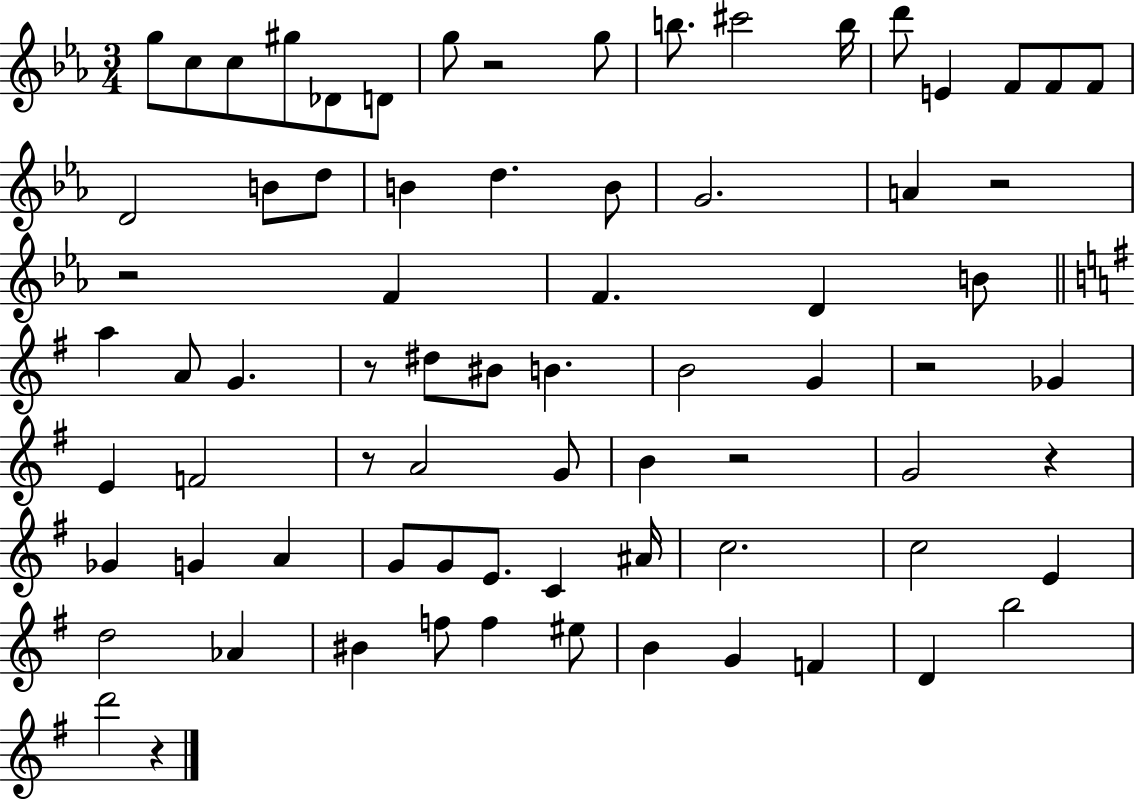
G5/e C5/e C5/e G#5/e Db4/e D4/e G5/e R/h G5/e B5/e. C#6/h B5/s D6/e E4/q F4/e F4/e F4/e D4/h B4/e D5/e B4/q D5/q. B4/e G4/h. A4/q R/h R/h F4/q F4/q. D4/q B4/e A5/q A4/e G4/q. R/e D#5/e B#4/e B4/q. B4/h G4/q R/h Gb4/q E4/q F4/h R/e A4/h G4/e B4/q R/h G4/h R/q Gb4/q G4/q A4/q G4/e G4/e E4/e. C4/q A#4/s C5/h. C5/h E4/q D5/h Ab4/q B#4/q F5/e F5/q E#5/e B4/q G4/q F4/q D4/q B5/h D6/h R/q